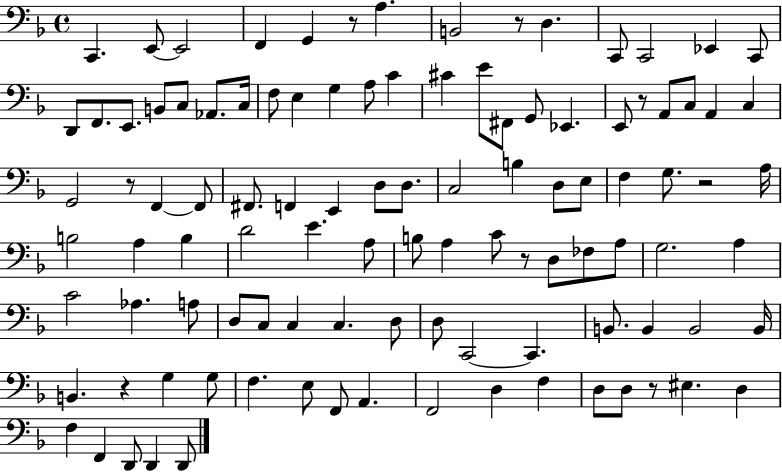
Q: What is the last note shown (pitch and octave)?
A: D2